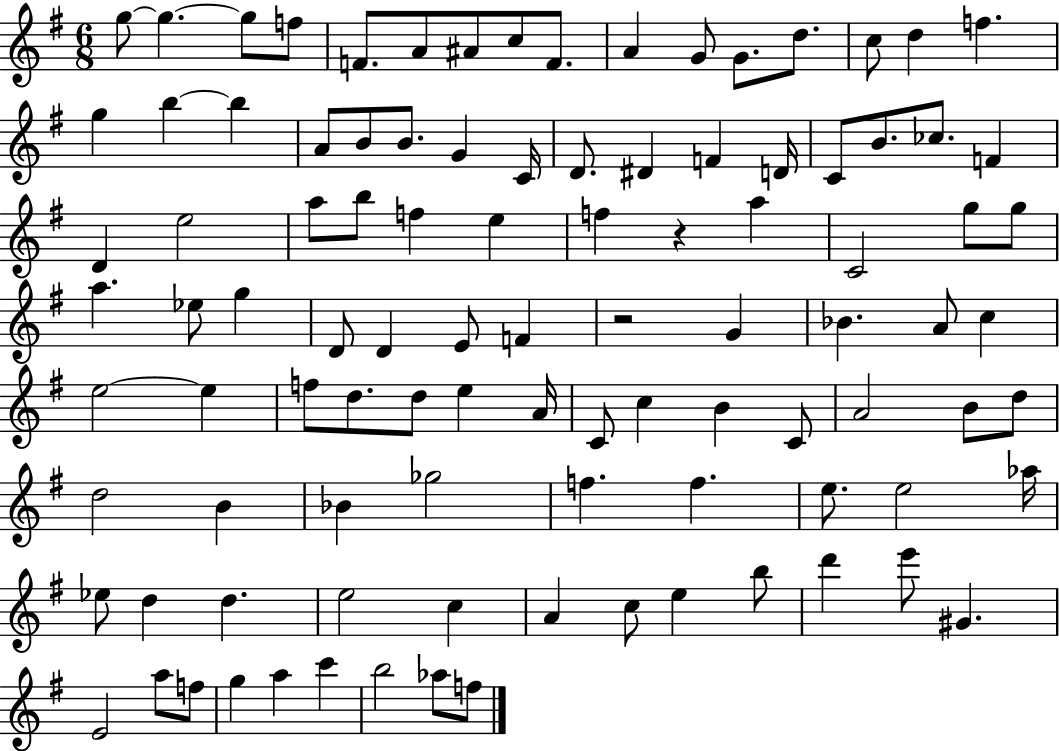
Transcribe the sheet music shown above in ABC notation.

X:1
T:
M:6/8
L:1/8
K:G
g- g3- g =f | =F3/2 A ^A c =F3/2 | A2 G G3/2 d3/2 | c d2 =f3 |
g2 b2- b2 | A B B3/2 G2 C/2 | D3/2 ^D2 =F2 =D/2 | C B3/2 _c3/2 =F2 |
D2 e4 | a b =f2 e2 | =f2 z2 a2 | C4 g g |
a3 _e g2 | D D2 E =F2 | z4 G2 | _B3 A c2 |
e4- e2 | =f d3/2 d e2 A/2 | C c2 B2 C | A4 B d |
d4 B2 | _B2 _g4 | =f3 =f3 | e3/2 e4 _a/2 |
_e d2 d3 | e4 c2 | A2 c e2 b | d'2 e' ^G3 |
E4 a =f | g2 a2 c'2 | b4 _a =f |]